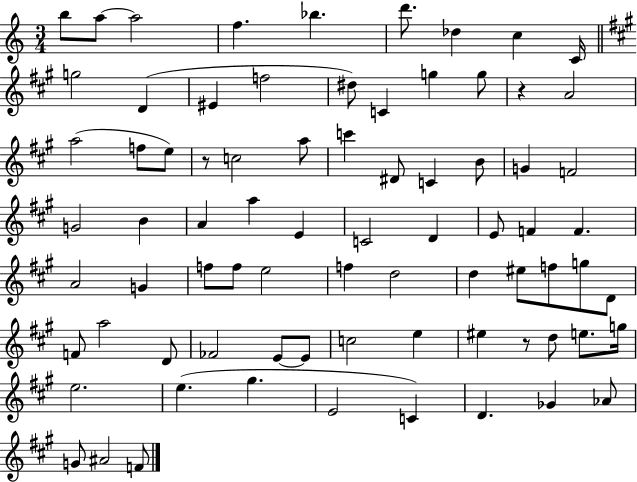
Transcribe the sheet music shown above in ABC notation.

X:1
T:
M:3/4
L:1/8
K:C
b a- a4 | f3 _b3 | d'3/2 _d2 c2 C/2 ||
K:A
=g4 (D2 | ^E2 =f4 | ^d) =C2 =g2 =g | z2 A4 |
(a4 =f e) | z =c4 a | =c'2 ^D =C2 B | =G2 =F4 |
=G4 B2 | A2 a2 E2 | =C4 D2 | E =F2 =F3 |
A4 =G2 | =f =f e4 | =f2 d4 | d2 ^e =f =g D |
=F a4 D | _F4 E- E | =c4 e2 | ^e2 z d =e3/2 =g/2 |
e6 | (e3 g3 | E4 =C2) | D3 _G2 _A |
=G ^A4 =F |]